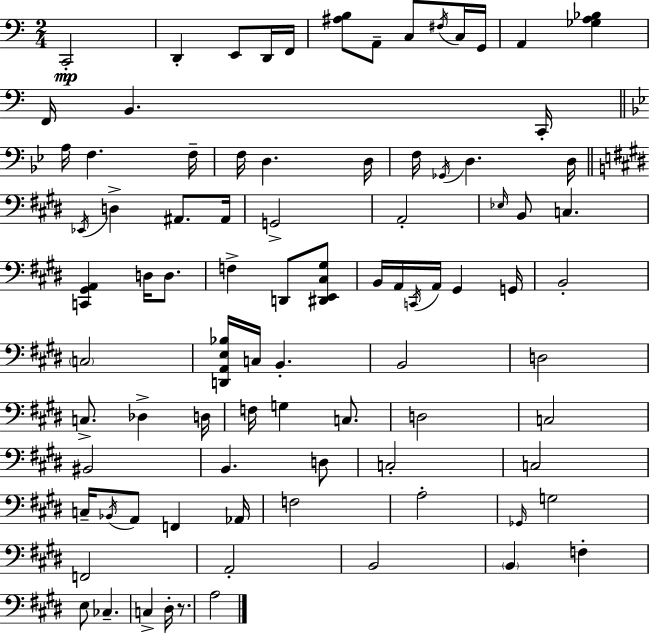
X:1
T:
M:2/4
L:1/8
K:C clef=bass
!mp!.C,,4 | .D,,2 E,, D,,/2 F,,/2 | [^A,B,] !tenuto!=A,, C, {/^F,/2} C,/2 G,,/2 | A,,2 [_G,A,_B,]2 |
F,,/2 B,,3 .C,,/2 ||
K:Gm clef=bass
A,/2 F,3 !tenuto!F,/2 | F,/2 D,3 D,/2 | F,/2 {/_G,,/2} D,3 D,/2 ||
K:E clef=bass
{/_E,,/2} !accent!=D,2 ^A,,3/2 ^A,,/2 | !accent!=G,,4 | .A,,4 | {_E,/2} B,, =C,3 |
[=C,,G,,A,,]2 =D,/2 =D,3/2 | !accent!=F,2 =D,, [^D,,E,,C,G,] | B,,/2 A,,/2 {/=C,,/2} A,,/2 G,,2 =G,,/2 | .B,,4 |
=C,4 | [=D,,A,,E,_B,]/2 =C,/2 .=B,,3 | B,,4 | =D,4 |
!accent!=C,3/2 !accent!_D,2 =D,/2 | =F,/2 =G,2 =C,3/2 | =D,4 | =C,4 |
^B,,4 | B,,3 =D, | .=C,4 | =C,4 |
!tenuto!=C,/2 {/_B,,/2} A,, =F,,2 _A,,/2 | =F,4 | .A,4 | {_G,,/2} =G,4 |
=F,,4 | .A,,4 | B,,4 | B,,2 .=F,2 |
E, !tenuto!_C,3 | !accent!=C,2 .D,/2 z3/2 | A,4 |]